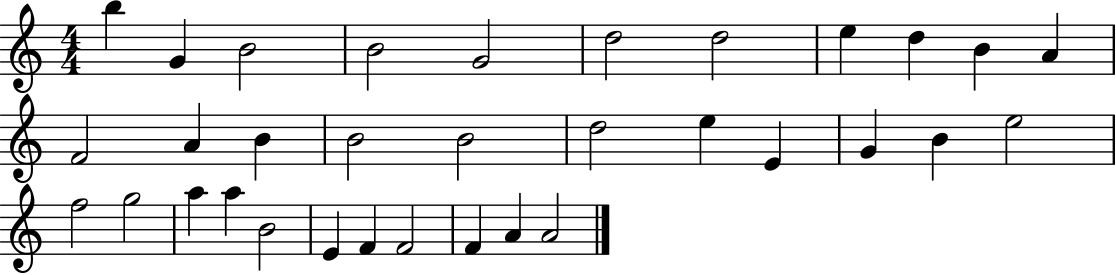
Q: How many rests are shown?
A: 0